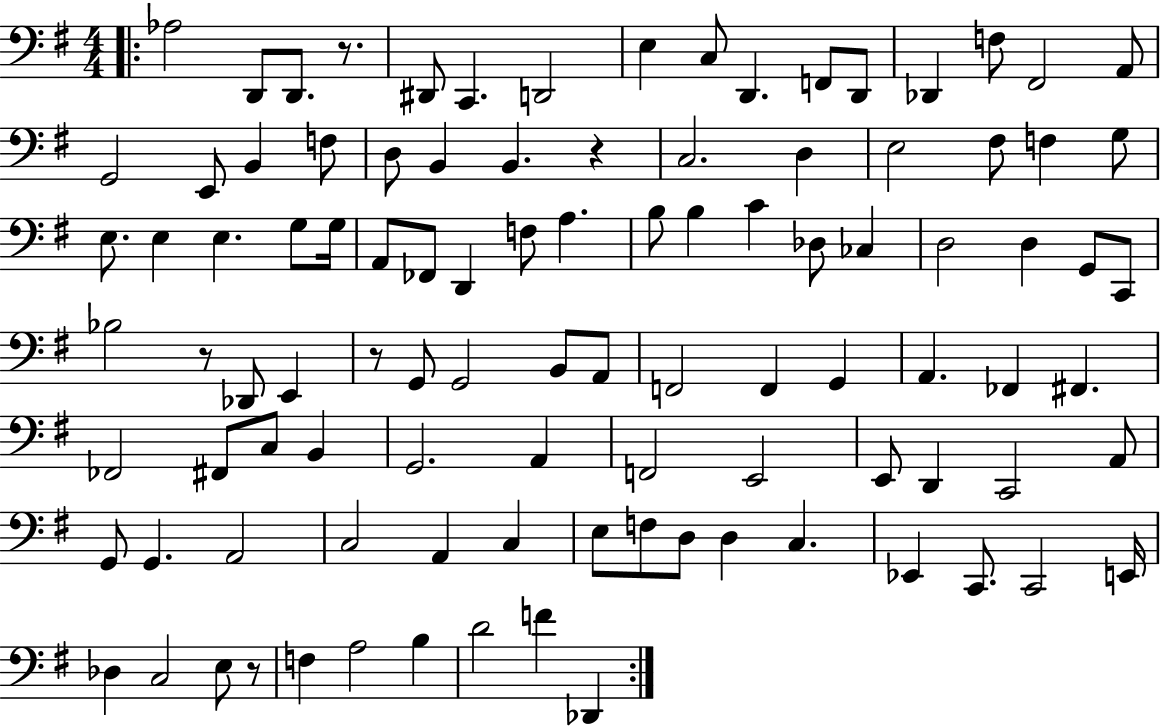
{
  \clef bass
  \numericTimeSignature
  \time 4/4
  \key g \major
  \repeat volta 2 { \bar ".|:" aes2 d,8 d,8. r8. | dis,8 c,4. d,2 | e4 c8 d,4. f,8 d,8 | des,4 f8 fis,2 a,8 | \break g,2 e,8 b,4 f8 | d8 b,4 b,4. r4 | c2. d4 | e2 fis8 f4 g8 | \break e8. e4 e4. g8 g16 | a,8 fes,8 d,4 f8 a4. | b8 b4 c'4 des8 ces4 | d2 d4 g,8 c,8 | \break bes2 r8 des,8 e,4 | r8 g,8 g,2 b,8 a,8 | f,2 f,4 g,4 | a,4. fes,4 fis,4. | \break fes,2 fis,8 c8 b,4 | g,2. a,4 | f,2 e,2 | e,8 d,4 c,2 a,8 | \break g,8 g,4. a,2 | c2 a,4 c4 | e8 f8 d8 d4 c4. | ees,4 c,8. c,2 e,16 | \break des4 c2 e8 r8 | f4 a2 b4 | d'2 f'4 des,4 | }
}